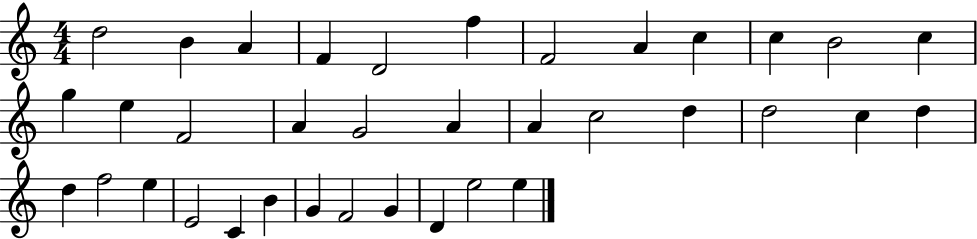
X:1
T:
M:4/4
L:1/8
K:C
d4 B2 A2 | F2 D4 f2 | F4 A2 c2 | c2 B4 c2 |
g2 e2 F4 | A2 G4 A2 | A2 c4 d2 | d4 c2 d2 |
d2 f4 e2 | E4 C2 B2 | G2 F4 G2 | D2 e4 e2 |]